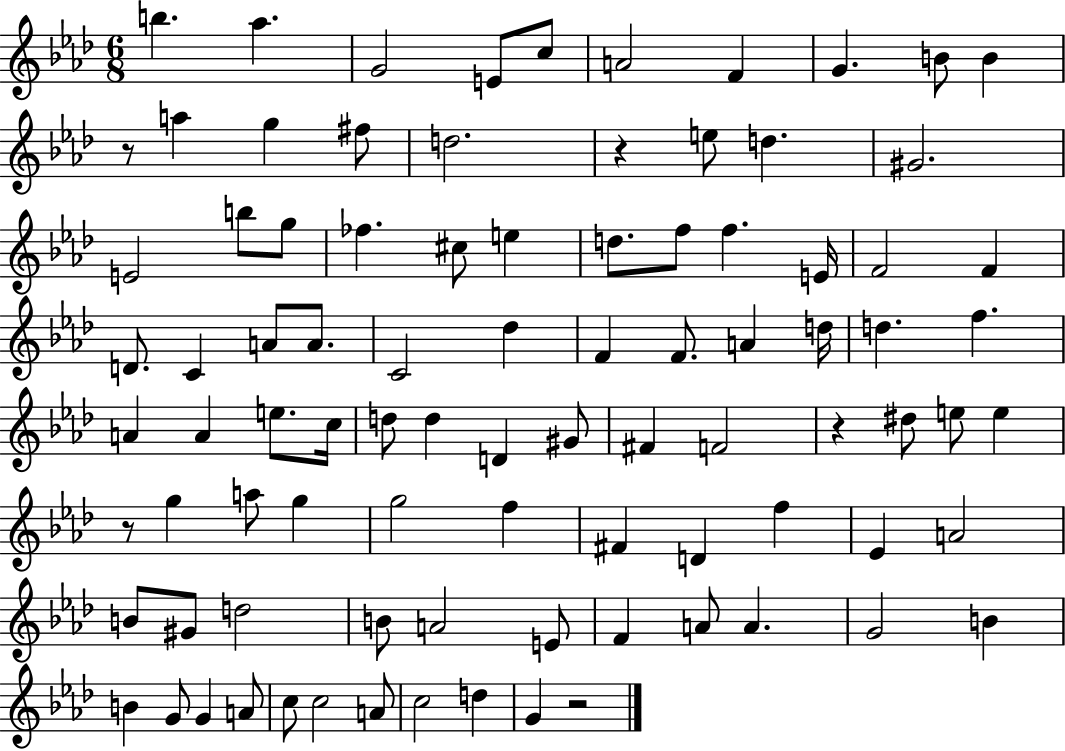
B5/q. Ab5/q. G4/h E4/e C5/e A4/h F4/q G4/q. B4/e B4/q R/e A5/q G5/q F#5/e D5/h. R/q E5/e D5/q. G#4/h. E4/h B5/e G5/e Fb5/q. C#5/e E5/q D5/e. F5/e F5/q. E4/s F4/h F4/q D4/e. C4/q A4/e A4/e. C4/h Db5/q F4/q F4/e. A4/q D5/s D5/q. F5/q. A4/q A4/q E5/e. C5/s D5/e D5/q D4/q G#4/e F#4/q F4/h R/q D#5/e E5/e E5/q R/e G5/q A5/e G5/q G5/h F5/q F#4/q D4/q F5/q Eb4/q A4/h B4/e G#4/e D5/h B4/e A4/h E4/e F4/q A4/e A4/q. G4/h B4/q B4/q G4/e G4/q A4/e C5/e C5/h A4/e C5/h D5/q G4/q R/h